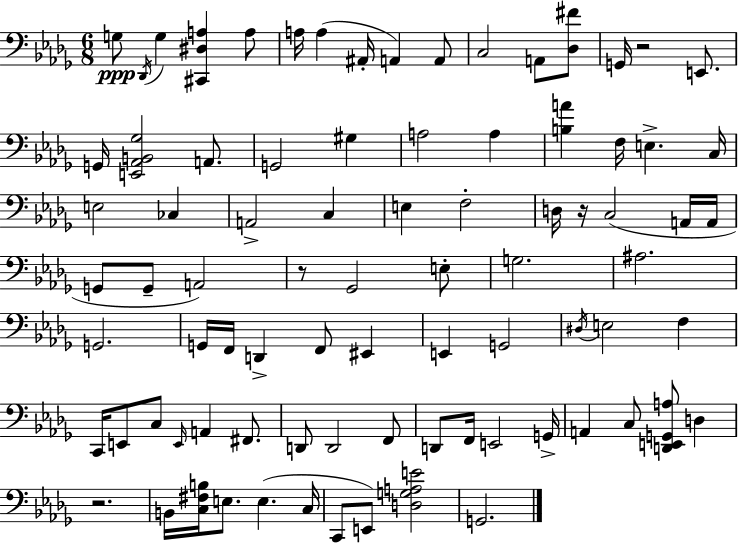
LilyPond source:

{
  \clef bass
  \numericTimeSignature
  \time 6/8
  \key bes \minor
  g8\ppp \acciaccatura { des,16 } g4 <cis, dis a>4 a8 | a16 a4( ais,16-. a,4) a,8 | c2 a,8 <des fis'>8 | g,16 r2 e,8. | \break g,16 <e, aes, b, ges>2 a,8. | g,2 gis4 | a2 a4 | <b a'>4 f16 e4.-> c16 | \break e2 ces4 | a,2-> c4 | e4 f2-. | d16 r16 c2( a,16 a,16 | \break g,8 g,8-- a,2) | r8 ges,2 e8-. | g2. | ais2. | \break g,2. | g,16 f,16 d,4-> f,8 eis,4 | e,4 g,2 | \acciaccatura { dis16 } e2 f4 | \break c,16 e,8 c8 \grace { e,16 } a,4 fis,8. | d,8 d,2 f,8 | d,8 f,16 e,2 g,16-> | a,4 c8 <d, e, g, a>8 d4 | \break r2. | b,16 <c fis b>16 e8. e4.( c16 | c,8 e,8) <d g a e'>2 | g,2. | \break \bar "|."
}